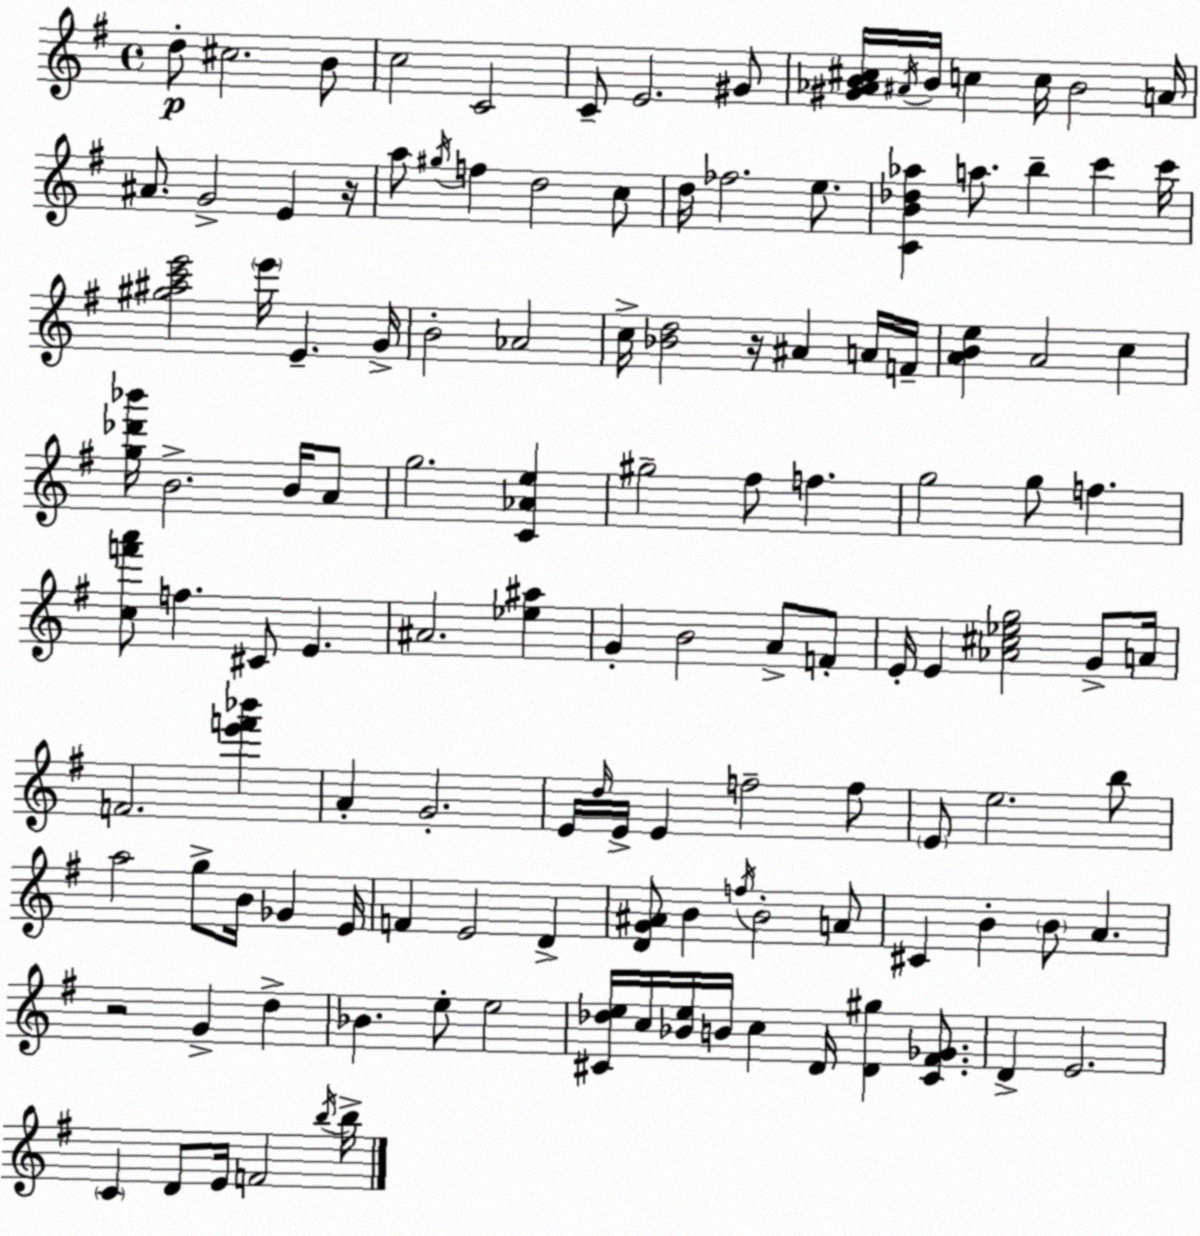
X:1
T:
M:C
L:1/8
K:G
!p!.d ^c6 B | c4 C4 | !tenuto!C E6 ^G | [^G_AB^c]/2 {/^A/2} B/2 =c2 =c/2 B4 =A/2 |
^A3/2 !accent!G4 E2 z/2 | a {/^g/2} =f2 d4 c | d/2 _f6 e3/2 | [CB_d_a]2 =a3/2 !tenuto!b2 c'2 c'/2 |
[^g^ac'e']4 e'/2 !tenuto!E3 !accent!=G/2 | .B4 _A4 | !accent!c/2 [_Bd]4 z/2 ^A2 =A/2 !tenuto!=F/2 | [ABe]2 A4 c2 |
[g_d'_b']/2 !accent!=B6 =B/2 A | g6 [C_Ae]2 | !tenuto!^g4 f =f3 | g4 g =f3 |
[c=f'a'] =f3 ^C E3 | ^A6 [_e^a]2 | .G2 B4 !accent!A .=F | .E/2 E2 [_A^c_eg]4 !accent!G =A/2 |
=F6 [e'=f'_b']2 | .A2 .G6 | E/2 {d/2} !accent!E/2 E2 !tenuto!=f4 =f | E e6 b |
a4 !accent!g B/2 _G2 E/2 | =F2 E4 !accent!D2 | [DG^A] B2 {/=f/2} .B4 =A | ^C2 .B2 B A3 |
z4 !accent!G2 !accent!d2 | _B3 .e e4 | [^C_de]/2 =c/2 [_Be]/2 =B/2 =c2 =D/2 [=D^g]2 [^CF_G]3/2 | !accent!D2 E6 |
C2 D E/2 =F4 {/b/2} !accent!b/2 |]